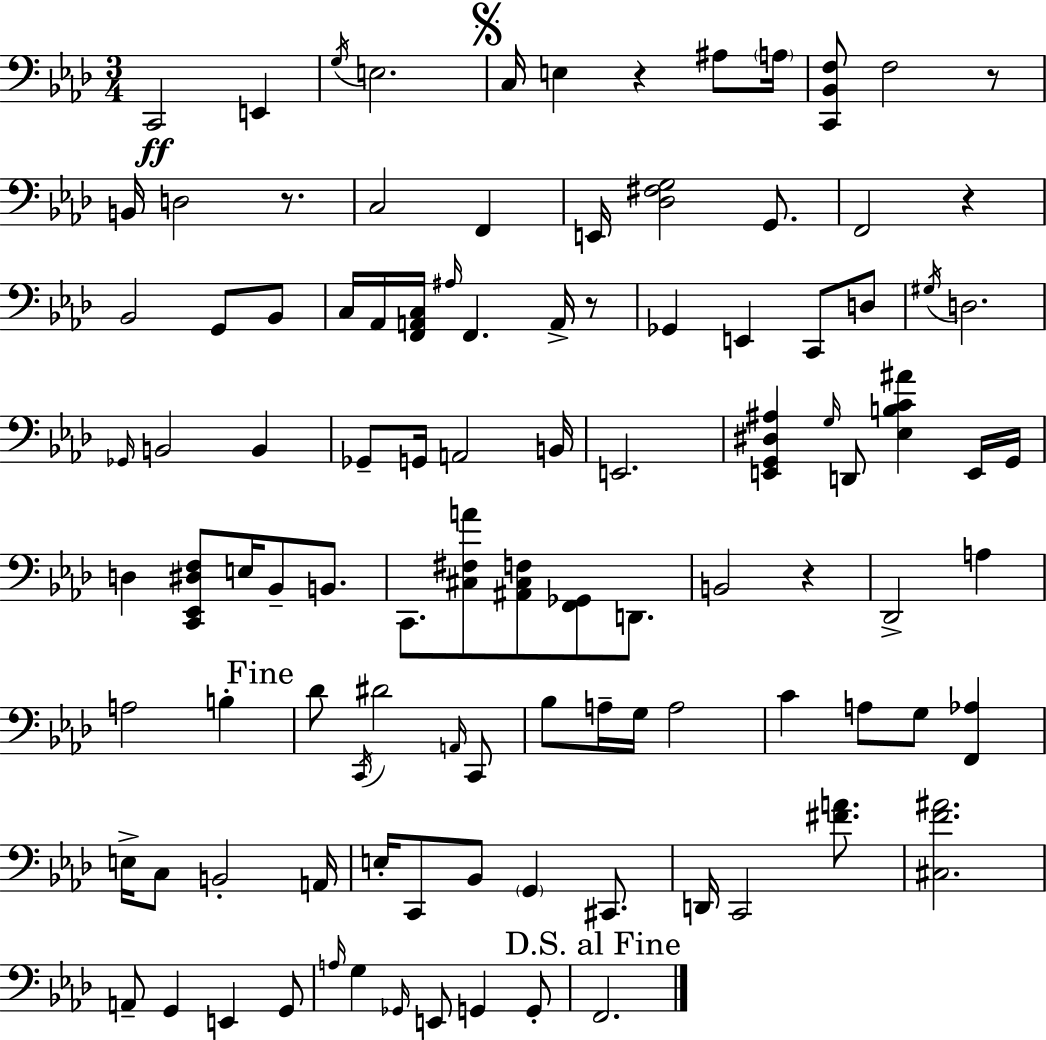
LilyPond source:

{
  \clef bass
  \numericTimeSignature
  \time 3/4
  \key aes \major
  c,2\ff e,4 | \acciaccatura { g16 } e2. | \mark \markup { \musicglyph "scripts.segno" } c16 e4 r4 ais8 \parenthesize a16 | <c, bes, f>8 f2 r8 | \break b,16 d2 r8. | c2 f,4 | e,16 <des fis g>2 g,8. | f,2 r4 | \break bes,2 g,8 bes,8 | c16 aes,16 <f, a, c>16 \grace { ais16 } f,4. a,16-> r8 | ges,4 e,4 c,8 d8 | \acciaccatura { gis16 } d2. | \break \grace { ges,16 } b,2 b,4 | ges,8-- g,16 a,2 b,16 | e,2. | <e, g, dis ais>4 \grace { g16 } d,8 <ees b c' ais'>4 e,16 g,16 | \break d4 <c, ees, dis f>8 e16 bes,8-- b,8. | c,8. <cis fis a'>8 <ais, cis f>8 <f, ges,>8 d,8. | b,2 r4 | des,2-> a4 | \break a2 b4-. | \once \override Score.RehearsalMark.break-visibility = #begin-of-line-invisible \once \override Score.RehearsalMark.self-alignment-X = #RIGHT \mark "Fine" des'8 \acciaccatura { c,16 } dis'2 \grace { a,16 } c,8 | bes8 a16-- g16 a2 | c'4 a8 g8 <f, aes>4 | \break e16-> c8 b,2-. a,16 | e16-. c,8 bes,8 \parenthesize g,4 cis,8. | d,16 c,2 <fis' a'>8. | <cis f' ais'>2. | \break a,8-- g,4 e,4 g,8 | \grace { a16 } g4 \grace { ges,16 } e,8 g,4 g,8-. | f,2. | \once \override Score.RehearsalMark.break-visibility = #begin-of-line-invisible \once \override Score.RehearsalMark.self-alignment-X = #RIGHT \mark "D.S. al Fine" \bar "|."
}